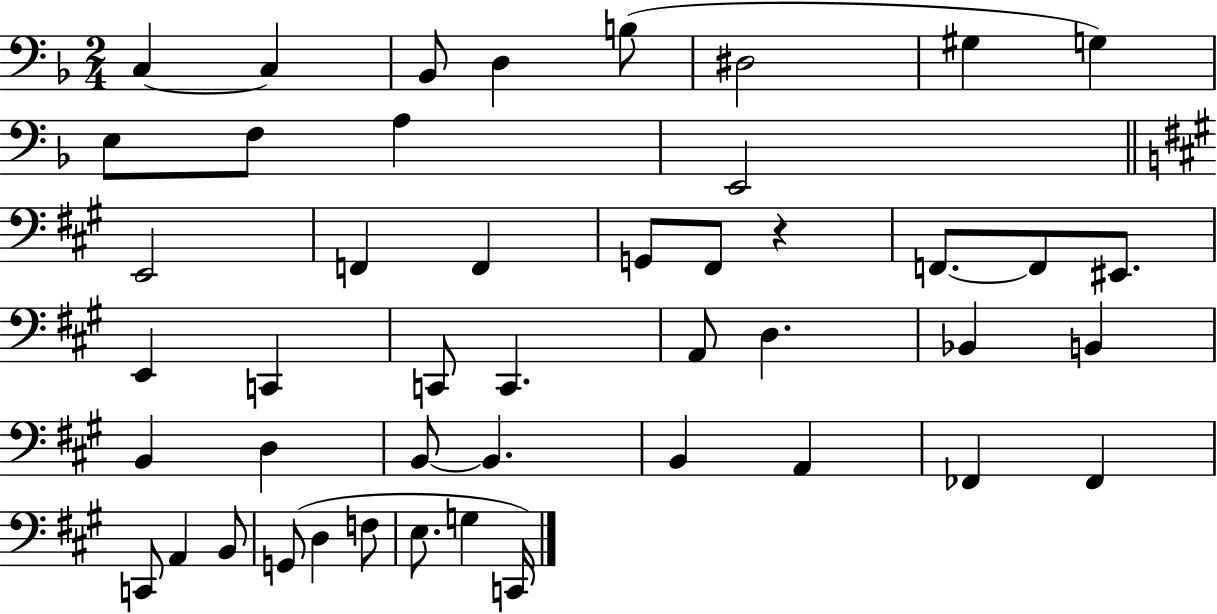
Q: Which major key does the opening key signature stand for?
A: F major